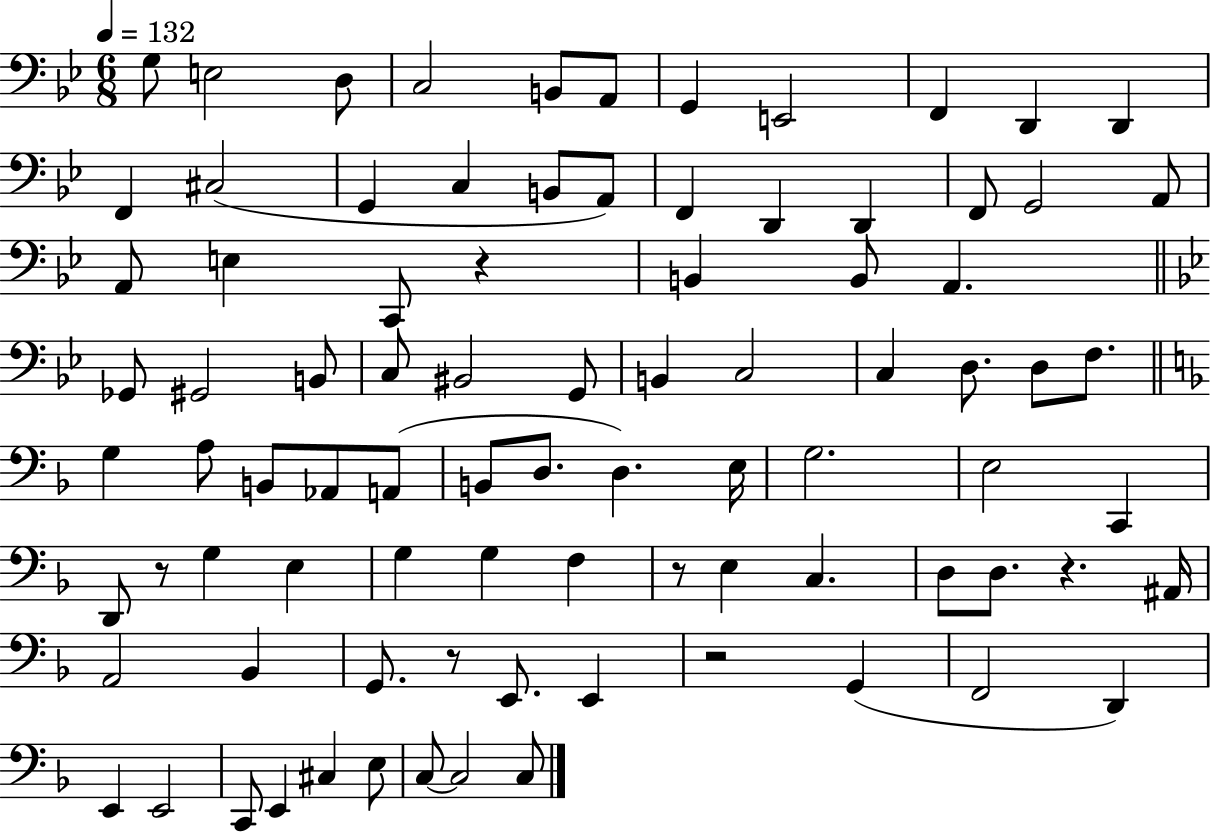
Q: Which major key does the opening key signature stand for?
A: Bb major